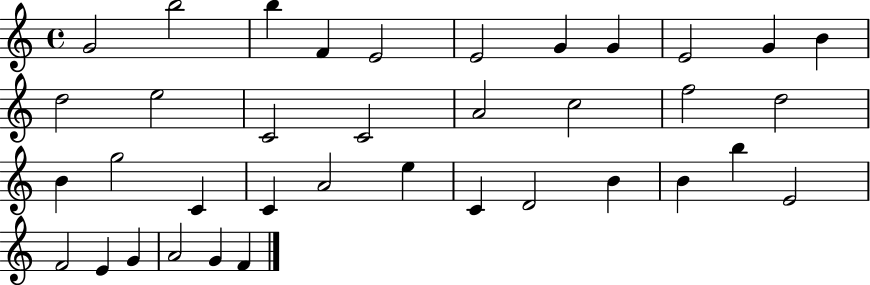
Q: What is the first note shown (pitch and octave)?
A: G4